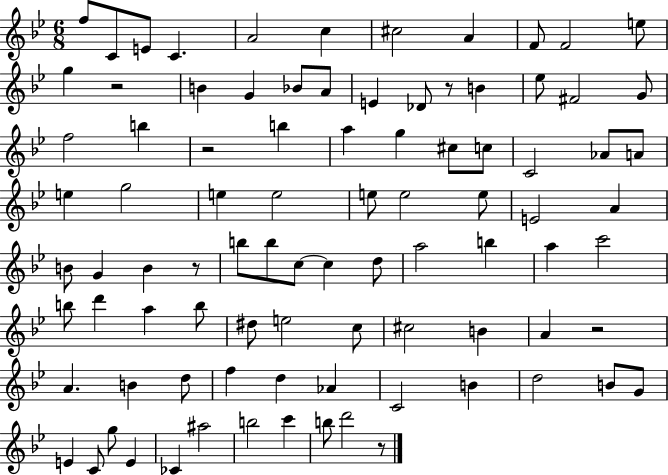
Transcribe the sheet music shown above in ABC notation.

X:1
T:
M:6/8
L:1/8
K:Bb
f C =E C3 | A4 c2 | ^c4 A2 | F F4 =e |
g2 z4 | =B2 G2 _B A | =E2 _D z =B2 | e ^F4 G |
f4 =b2 | z4 =b2 | a2 g2 ^c =c | C4 _A =A |
=e2 g4 | =e2 =e4 | =e =e4 =e | =E4 A2 |
=B G2 =B2 z | =b =b c- c2 d | a4 =b2 | a2 c'4 |
=b d'2 a2 =b | ^d =e4 c | ^c4 =B2 | A2 z4 |
A3 =B2 d | f2 d2 _A2 | C4 =B2 | d4 =B G |
=E2 C g =E2 | _C2 ^a4 | =b4 c'2 | =b d'4 z |]